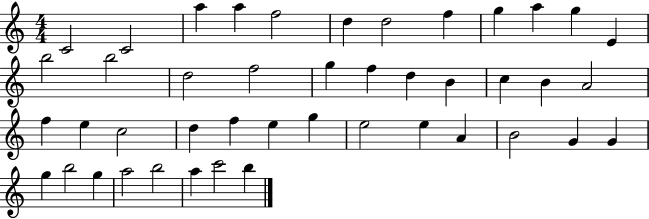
X:1
T:
M:4/4
L:1/8
K:C
C4 C4 | a2 a2 f4 | d2 d4 f2 | g2 a2 g2 E2 |
b4 b4 | d4 f4 | g2 f2 d2 B2 | c2 B2 A4 |
f2 e2 c4 | d2 f2 e2 g2 | e4 e2 A2 | B4 G2 G2 |
g2 b4 g2 | a4 b4 | a2 c'4 b2 |]